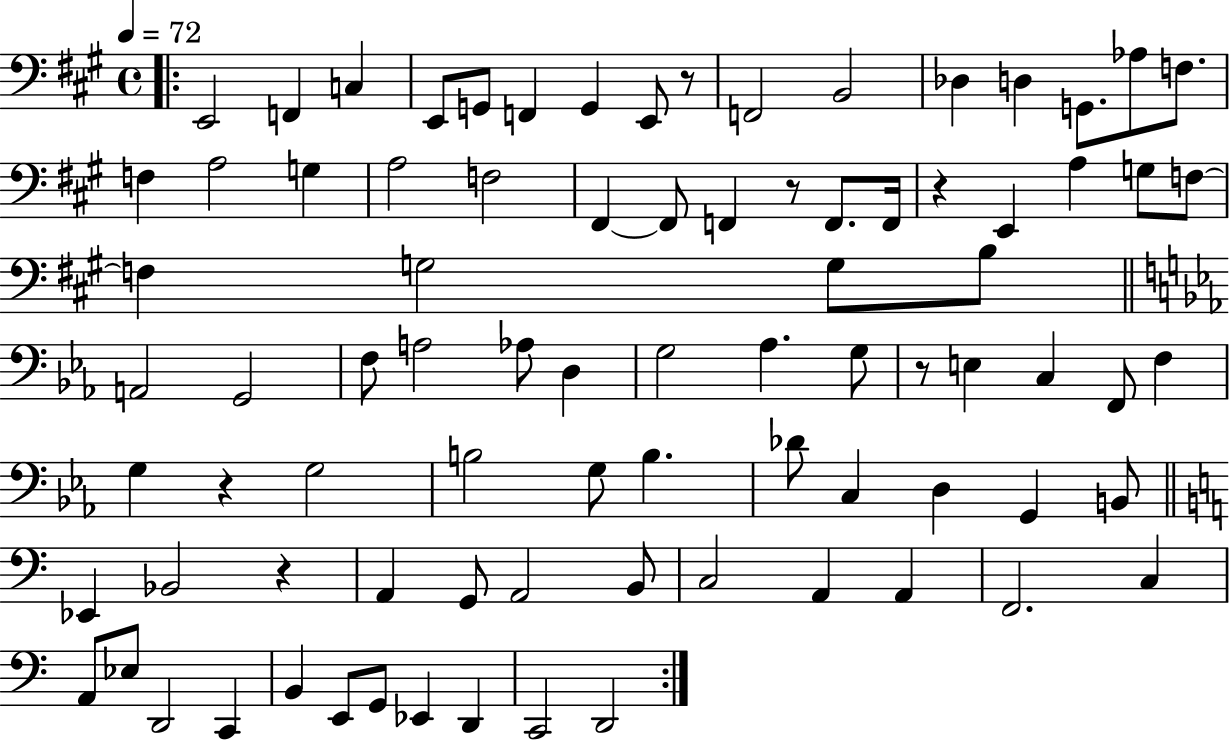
{
  \clef bass
  \time 4/4
  \defaultTimeSignature
  \key a \major
  \tempo 4 = 72
  \repeat volta 2 { \bar ".|:" e,2 f,4 c4 | e,8 g,8 f,4 g,4 e,8 r8 | f,2 b,2 | des4 d4 g,8. aes8 f8. | \break f4 a2 g4 | a2 f2 | fis,4~ fis,8 f,4 r8 f,8. f,16 | r4 e,4 a4 g8 f8~ | \break f4 g2 g8 b8 | \bar "||" \break \key c \minor a,2 g,2 | f8 a2 aes8 d4 | g2 aes4. g8 | r8 e4 c4 f,8 f4 | \break g4 r4 g2 | b2 g8 b4. | des'8 c4 d4 g,4 b,8 | \bar "||" \break \key c \major ees,4 bes,2 r4 | a,4 g,8 a,2 b,8 | c2 a,4 a,4 | f,2. c4 | \break a,8 ees8 d,2 c,4 | b,4 e,8 g,8 ees,4 d,4 | c,2 d,2 | }
}